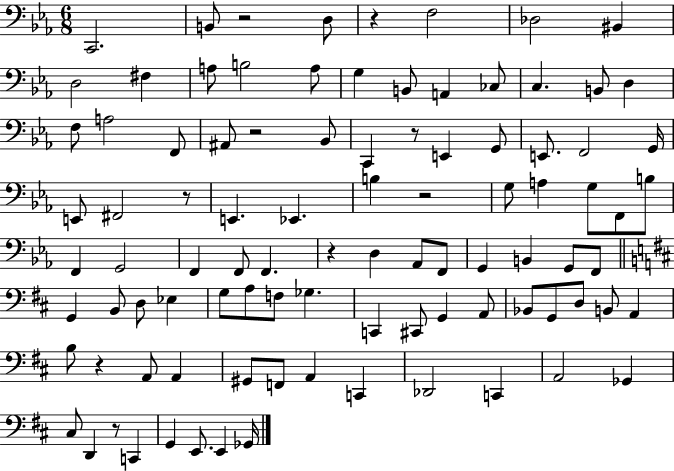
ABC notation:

X:1
T:
M:6/8
L:1/8
K:Eb clef=bass
C,,6 | =B,, z4 D, | z2 F,4 | _D,4 ^B,,2 |
D,4 ^F,2 | =A, =B,4 =A, | G,2 =B,, =A,,2 _C, | C,3 =B,, D,2 |
F, =A,4 F,, | ^A,, z4 B,, | C,,2 z =E,,2 G,, | =E,,3/2 F,,4 G,,/2 |
=E,, ^F,,4 z | =E,,3 _E,,3 | =B,2 z4 | G, =A,2 G, F,, =B, |
F,,2 G,,4 | F,,2 F,, F,,3 | z2 D,2 A,, F,, | G,,2 =B,,2 G,, F,, ||
K:D clef=bass
G,,2 B,, D, _E,2 | G, A, =F, _G,3 | =C,,2 ^C,, G,,2 A,, | _B,, G,, D, =B,, A,,2 |
B, z2 A,, A,,2 | ^G,, =F,, A,,2 =C,,2 | _D,,4 =C,,2 | A,,4 _G,,2 |
C, D,,2 z =C,,2 | G,,2 E,,3/2 E,,2 _G,,/2 |]